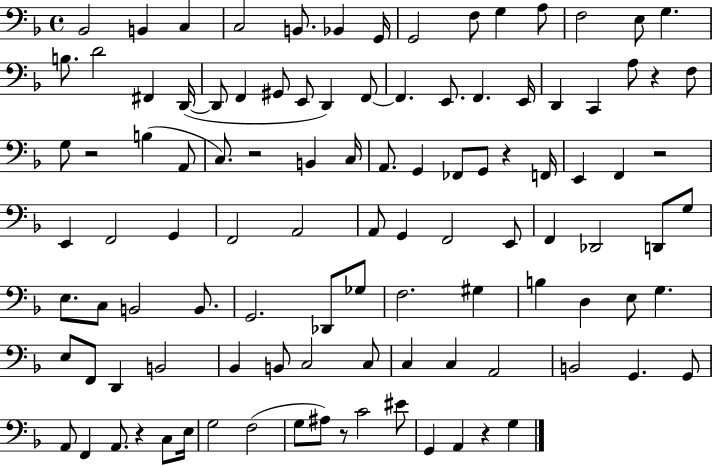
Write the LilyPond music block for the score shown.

{
  \clef bass
  \time 4/4
  \defaultTimeSignature
  \key f \major
  bes,2 b,4 c4 | c2 b,8. bes,4 g,16 | g,2 f8 g4 a8 | f2 e8 g4. | \break b8. d'2 fis,4 d,16~( | d,8 f,4 gis,8 e,8 d,4) f,8~ | f,4. e,8. f,4. e,16 | d,4 c,4 a8 r4 f8 | \break g8 r2 b4( a,8 | c8.) r2 b,4 c16 | a,8. g,4 fes,8 g,8 r4 f,16 | e,4 f,4 r2 | \break e,4 f,2 g,4 | f,2 a,2 | a,8 g,4 f,2 e,8 | f,4 des,2 d,8 g8 | \break e8. c8 b,2 b,8. | g,2. des,8 ges8 | f2. gis4 | b4 d4 e8 g4. | \break e8 f,8 d,4 b,2 | bes,4 b,8 c2 c8 | c4 c4 a,2 | b,2 g,4. g,8 | \break a,8 f,4 a,8. r4 c8 e16 | g2 f2( | g8 ais8) r8 c'2 eis'8 | g,4 a,4 r4 g4 | \break \bar "|."
}